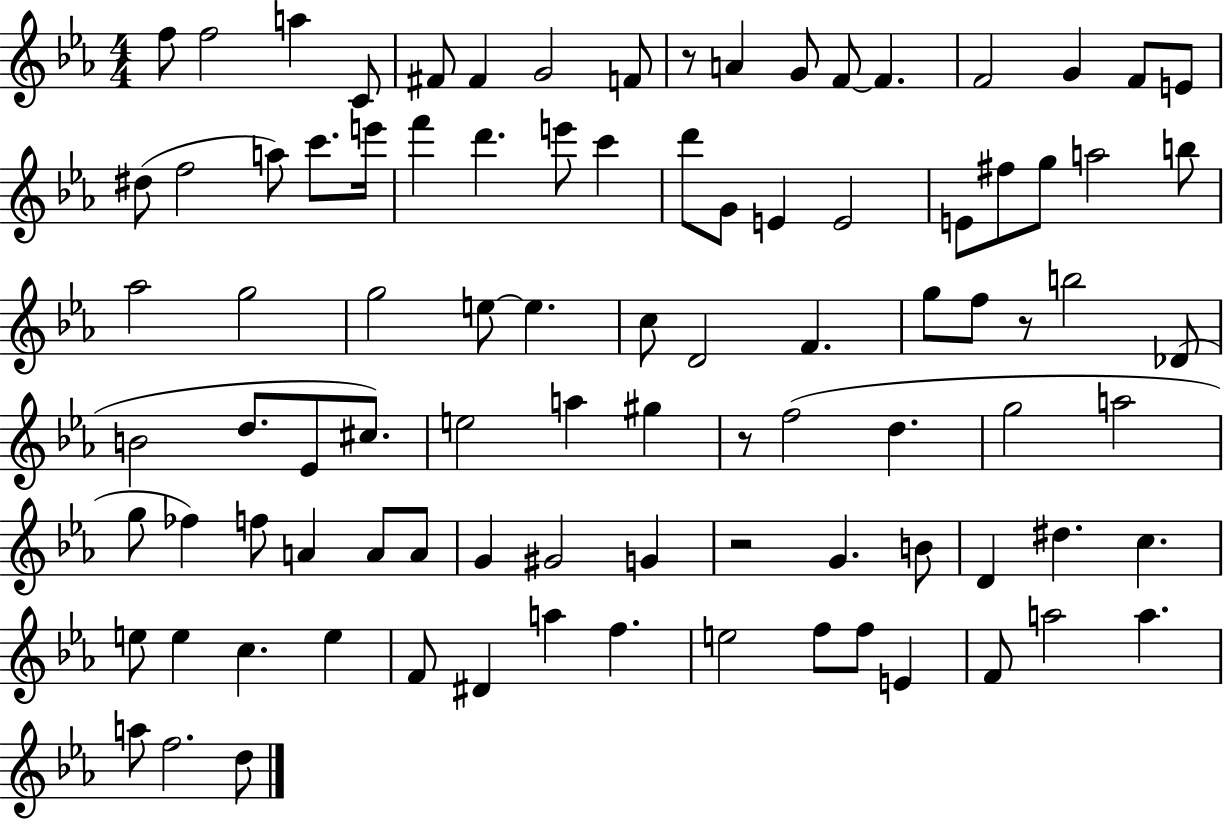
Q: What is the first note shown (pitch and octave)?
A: F5